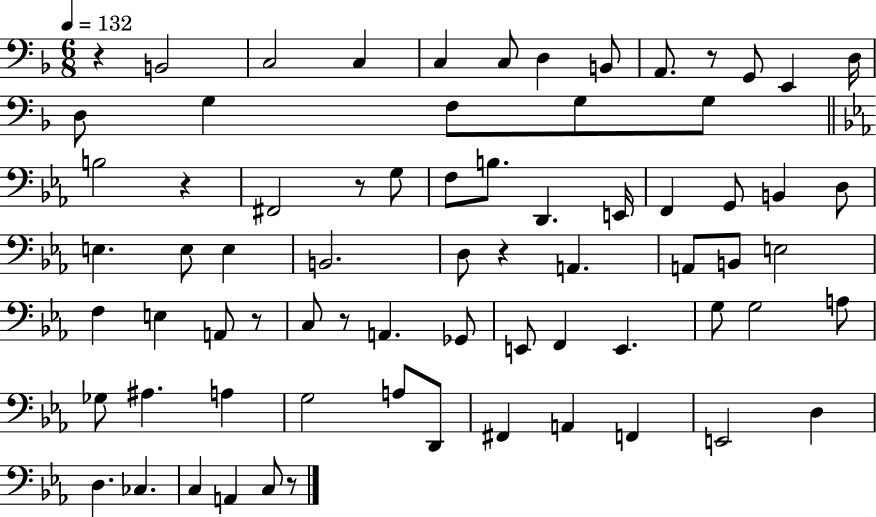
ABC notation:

X:1
T:
M:6/8
L:1/8
Q:1/4=132
K:F clef=bass
z2 =B,,4 | C,4 C,2 | C,2 C, D,2 =B,, | A,,3/2 z G,, E,,2 D,/2 |
D, G,2 F, G, G, ||
K:Cm clef=bass
=B,4 z2 | ^F,,4 z G, | F, =B,3/2 D,,3 =E,,/2 | F,,2 G,, =B,,2 D, |
=E,3 =E, =E,2 | =B,,6 | D, z2 =A,,3 | =A,, =B,, =E,4 |
F,2 =E,2 =A,, z | C, z =A,,3 _G,, | =E,, F,,2 =E,,3 | G, G,4 =A, |
_G, ^A,3 =A,2 | G,4 =A, D,, | ^F,,2 =A,,2 =F,,2 | =E,,4 D,2 |
D,3 _C,3 | C,2 =A,,2 C, z |]